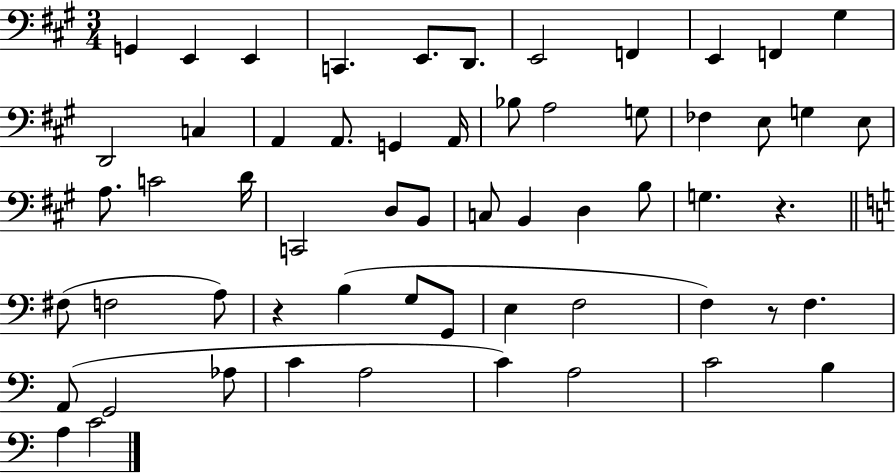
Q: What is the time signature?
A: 3/4